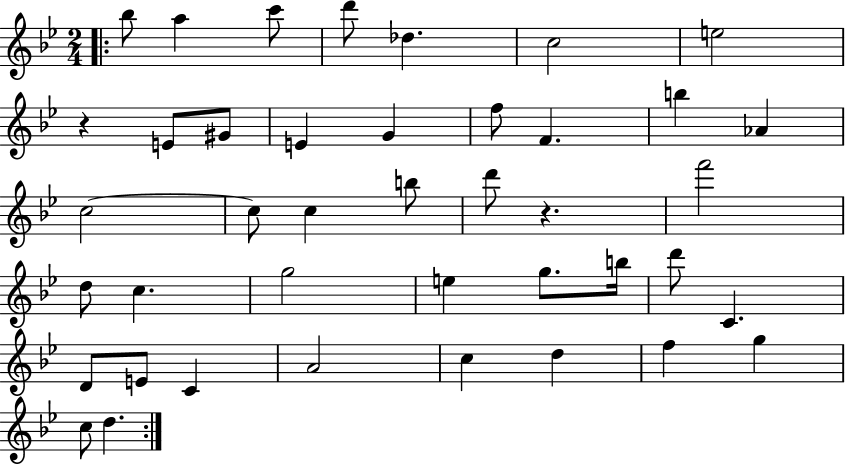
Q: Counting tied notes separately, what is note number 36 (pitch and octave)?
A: F5